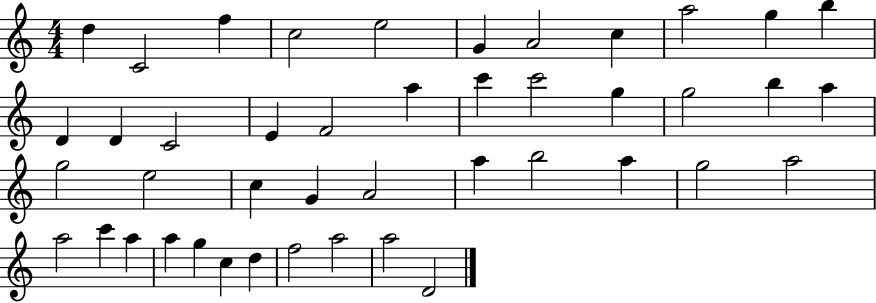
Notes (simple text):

D5/q C4/h F5/q C5/h E5/h G4/q A4/h C5/q A5/h G5/q B5/q D4/q D4/q C4/h E4/q F4/h A5/q C6/q C6/h G5/q G5/h B5/q A5/q G5/h E5/h C5/q G4/q A4/h A5/q B5/h A5/q G5/h A5/h A5/h C6/q A5/q A5/q G5/q C5/q D5/q F5/h A5/h A5/h D4/h